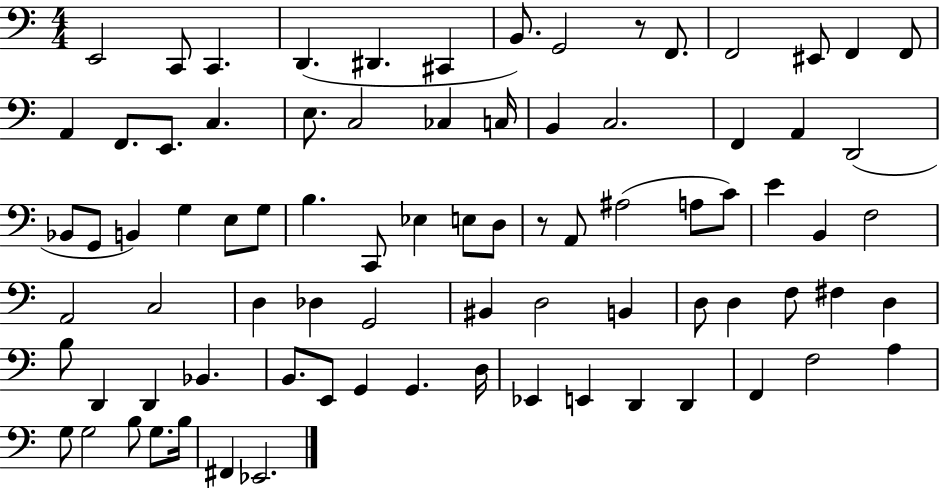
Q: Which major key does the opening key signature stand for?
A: C major